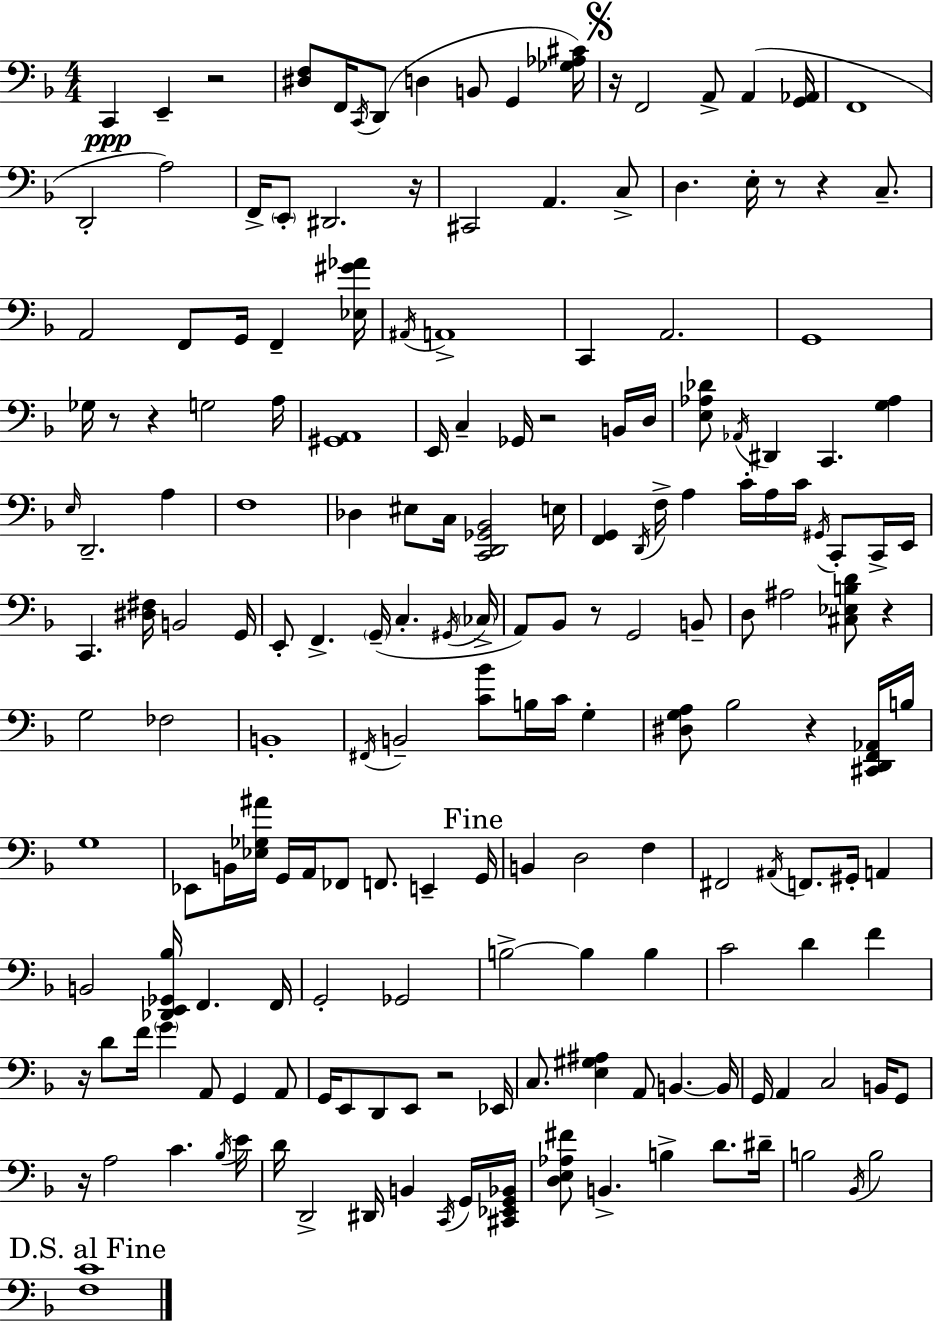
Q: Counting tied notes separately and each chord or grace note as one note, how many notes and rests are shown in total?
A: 185